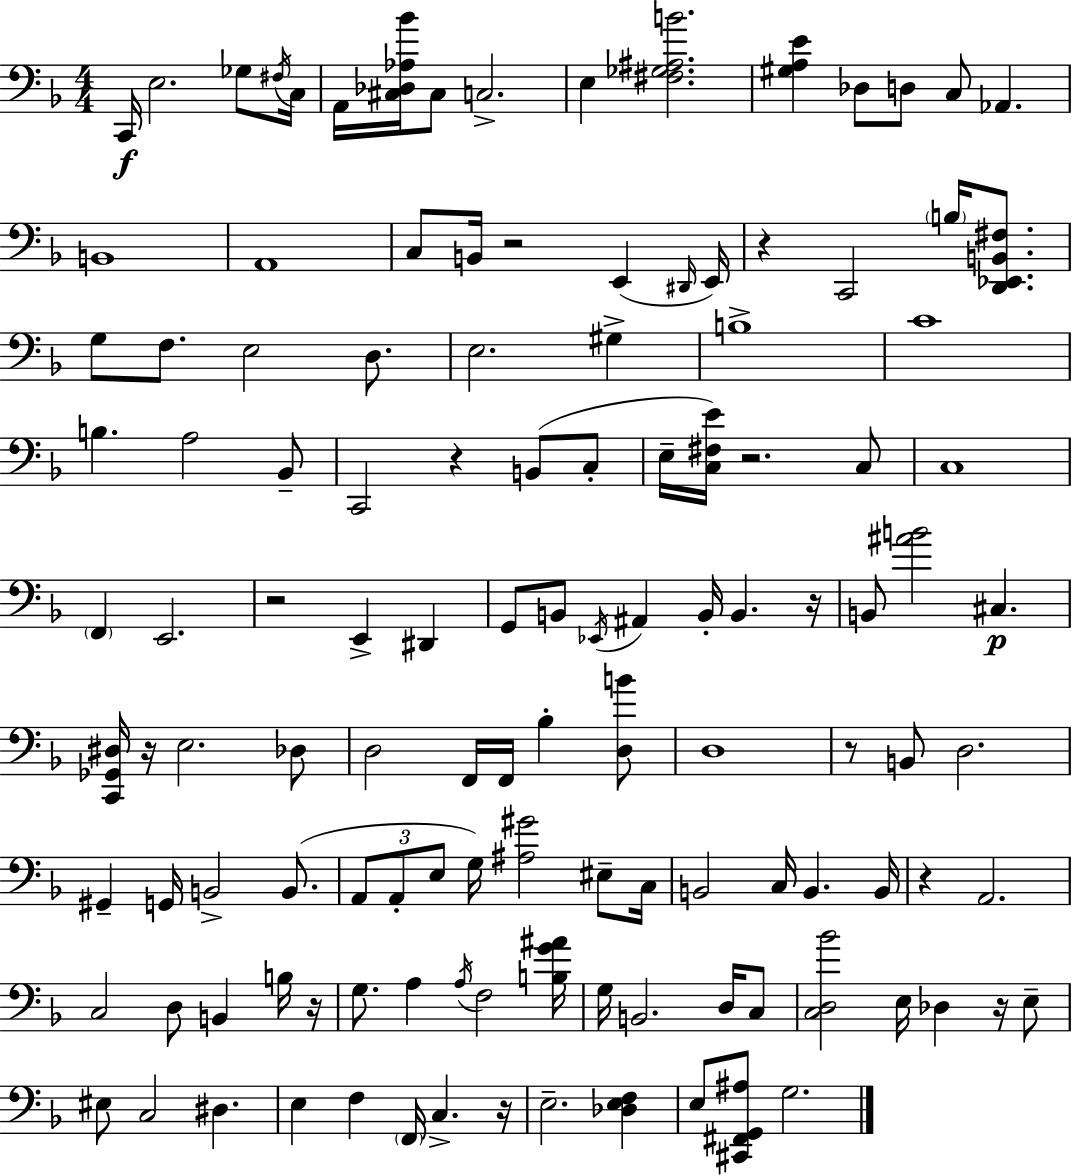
{
  \clef bass
  \numericTimeSignature
  \time 4/4
  \key d \minor
  c,16\f e2. ges8 \acciaccatura { fis16 } c16 | a,16 <cis des aes bes'>16 cis8 c2.-> | e4 <fis ges ais b'>2. | <gis a e'>4 des8 d8 c8 aes,4. | \break b,1 | a,1 | c8 b,16 r2 e,4( \grace { dis,16 } e,16) | r4 c,2 \parenthesize b16 <d, ees, b, fis>8. | \break g8 f8. e2 d8. | e2. gis4-> | b1-> | c'1 | \break b4. a2 bes,8-- | c,2 r4 b,8( c8-. | e16-- <c fis e'>16) r2. c8 | c1 | \break \parenthesize f,4 e,2. | r2 e,4-> dis,4 | g,8 b,8 \acciaccatura { ees,16 } ais,4 b,16-. b,4. r16 | b,8 <ais' b'>2 cis4.\p | \break <c, ges, dis>16 r16 e2. des8 | d2 f,16 f,16 bes4-. <d b'>8 | d1 | r8 b,8 d2. | \break gis,4-- g,16 b,2-> b,8.( | \tuplet 3/2 { a,8 a,8-. e8 } g16) <ais gis'>2 eis8-- c16 | b,2 c16 b,4. b,16 | r4 a,2. | \break c2 d8 b,4 b16 r16 | g8. a4 \acciaccatura { a16 } f2 <b g' ais'>16 | g16 b,2. d16 c8 | <c d bes'>2 e16 des4 r16 e8-- | \break eis8 c2 dis4. | e4 f4 \parenthesize f,16 c4.-> r16 | e2.-- <des e f>4 | e8 <cis, fis, g, ais>8 g2. | \break \bar "|."
}